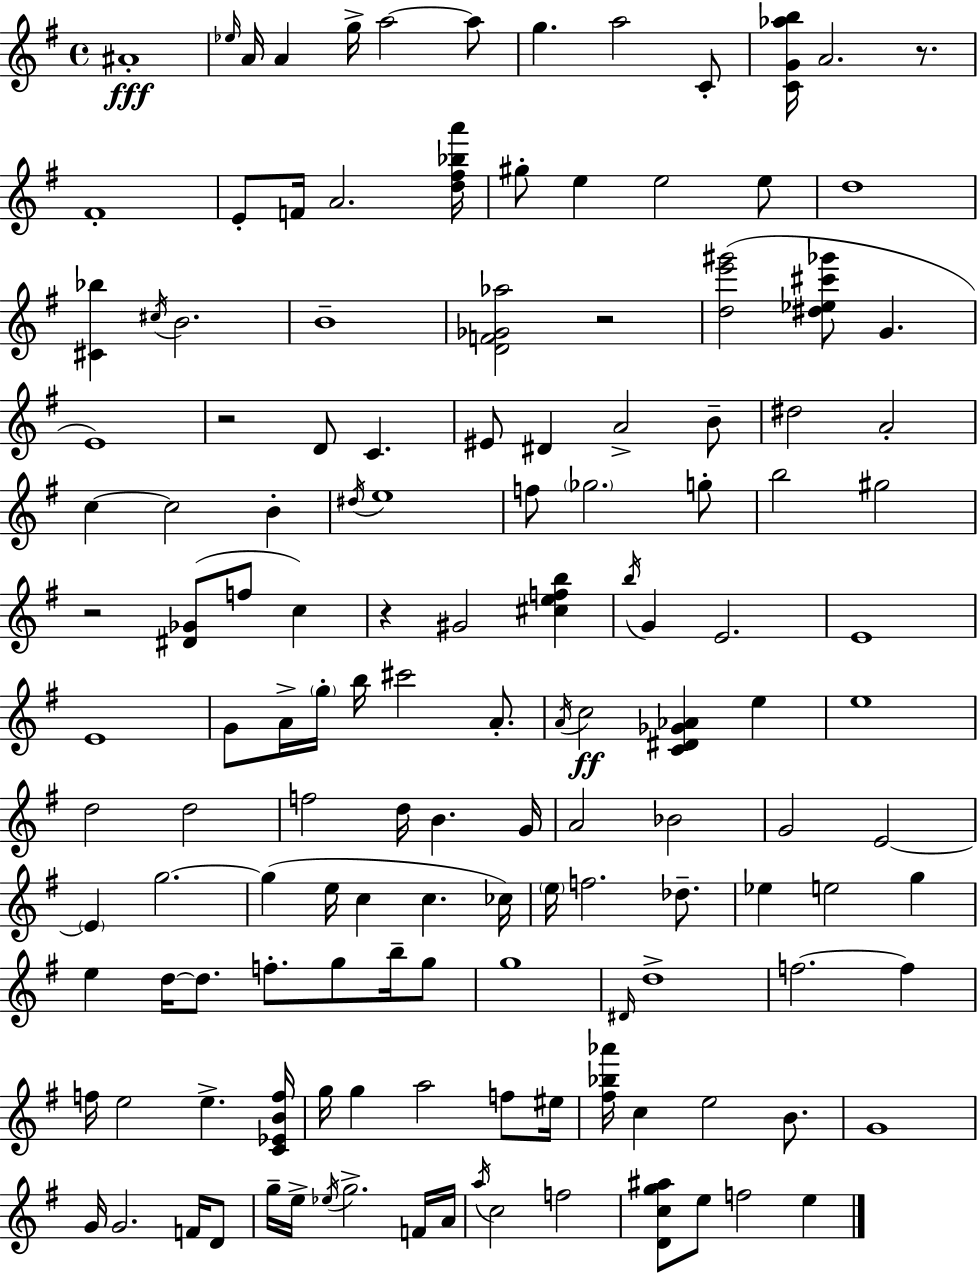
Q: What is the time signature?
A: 4/4